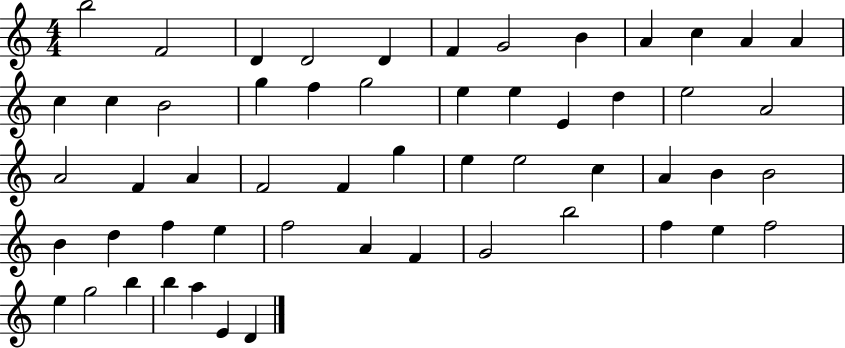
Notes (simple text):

B5/h F4/h D4/q D4/h D4/q F4/q G4/h B4/q A4/q C5/q A4/q A4/q C5/q C5/q B4/h G5/q F5/q G5/h E5/q E5/q E4/q D5/q E5/h A4/h A4/h F4/q A4/q F4/h F4/q G5/q E5/q E5/h C5/q A4/q B4/q B4/h B4/q D5/q F5/q E5/q F5/h A4/q F4/q G4/h B5/h F5/q E5/q F5/h E5/q G5/h B5/q B5/q A5/q E4/q D4/q